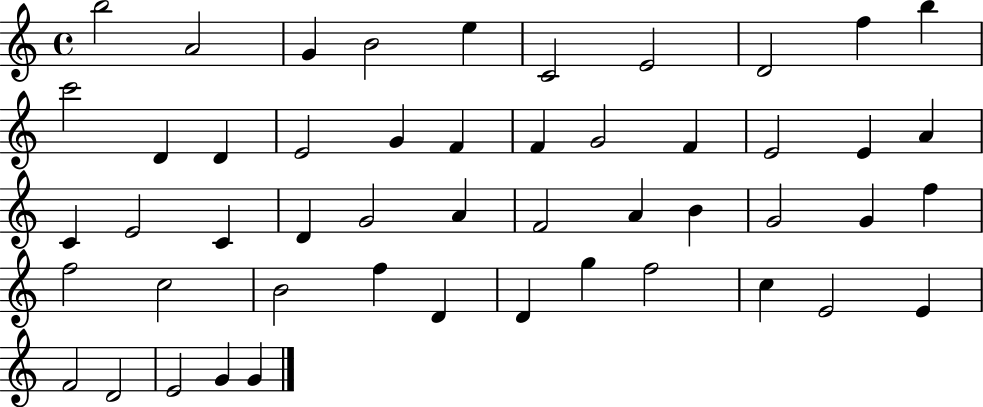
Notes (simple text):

B5/h A4/h G4/q B4/h E5/q C4/h E4/h D4/h F5/q B5/q C6/h D4/q D4/q E4/h G4/q F4/q F4/q G4/h F4/q E4/h E4/q A4/q C4/q E4/h C4/q D4/q G4/h A4/q F4/h A4/q B4/q G4/h G4/q F5/q F5/h C5/h B4/h F5/q D4/q D4/q G5/q F5/h C5/q E4/h E4/q F4/h D4/h E4/h G4/q G4/q